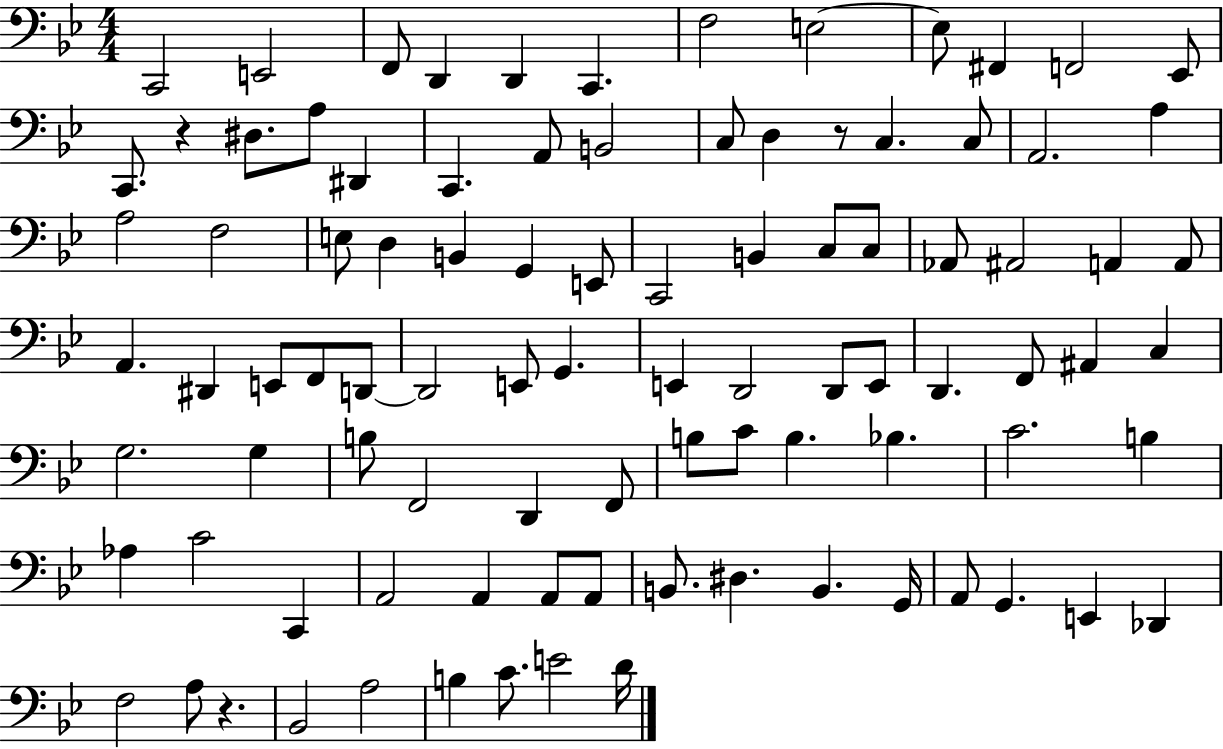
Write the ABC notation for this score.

X:1
T:
M:4/4
L:1/8
K:Bb clef=bass
C,,4 =E,,4 | F,, D,,2 D,,2 C,,3 | F,4 =E,4- | =E, ^F,,2 =F,,4 _E,, |
C,,3/2 z2 ^D,3/2 A, ^D,,2 | C,,3 A,, =B,,4 | C, D,2 z C,3 C, | A,,6 A,2 |
A,4 F,4 | =E, D,2 =B,,2 G,,2 =E,, | C,,4 =B,,2 C, C, | _A,, ^A,,4 =A,,2 =A,, |
A,,3 ^D,,2 =E,, F,, =D,,- | D,,4 =E,, G,,3 | =E,,2 D,,4 D,, =E,, | D,,3 F,, ^A,,2 C,2 |
G,6 G,2 | =B, F,,4 D,,2 F,, | =B, C =B,3 _B,3 | C6 =B,2 |
_A,2 C4 C,,2 | A,,4 A,,2 A,, A,, | =B,,3/2 ^D,3 =B,,3 G,,/2 | A,, G,,3 =E,,2 _D,,2 |
F,4 A, z3 | B,,4 A,4 | =B,2 C3/2 =E4 D/2 |]